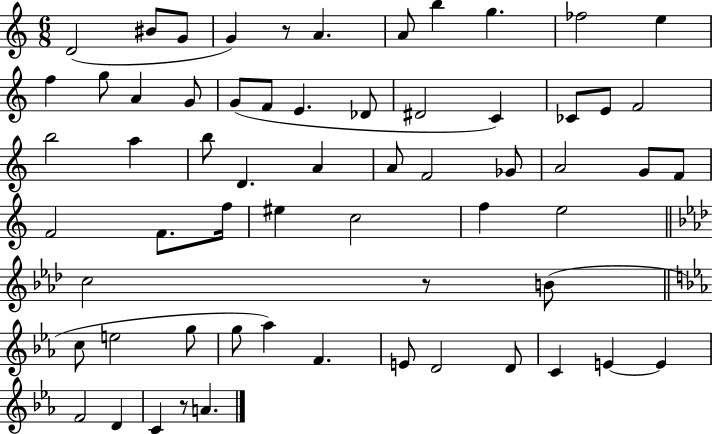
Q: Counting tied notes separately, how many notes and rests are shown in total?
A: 62